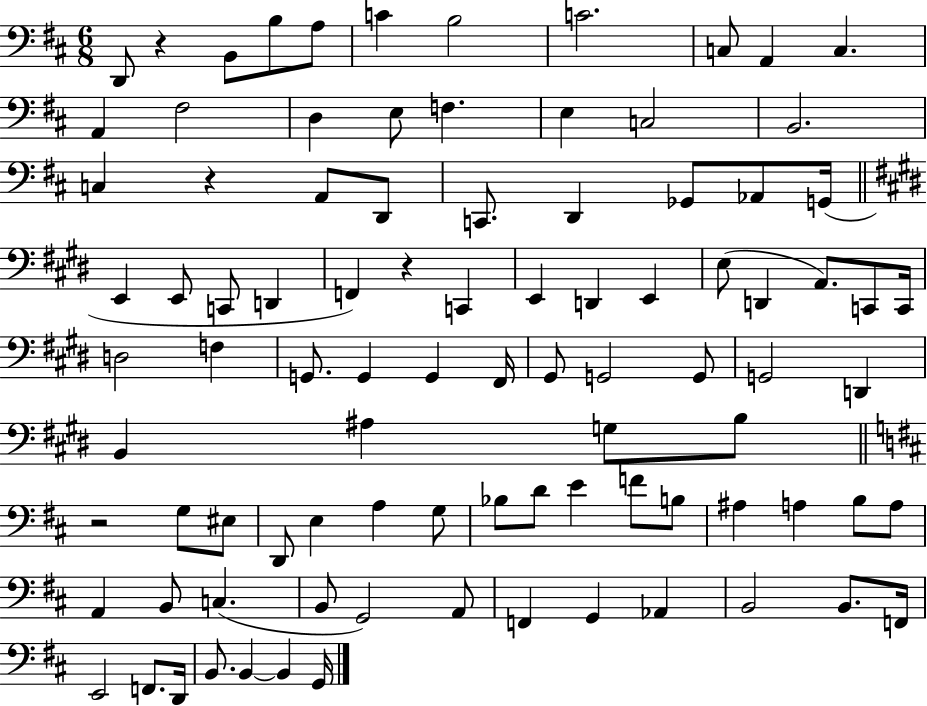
D2/e R/q B2/e B3/e A3/e C4/q B3/h C4/h. C3/e A2/q C3/q. A2/q F#3/h D3/q E3/e F3/q. E3/q C3/h B2/h. C3/q R/q A2/e D2/e C2/e. D2/q Gb2/e Ab2/e G2/s E2/q E2/e C2/e D2/q F2/q R/q C2/q E2/q D2/q E2/q E3/e D2/q A2/e. C2/e C2/s D3/h F3/q G2/e. G2/q G2/q F#2/s G#2/e G2/h G2/e G2/h D2/q B2/q A#3/q G3/e B3/e R/h G3/e E#3/e D2/e E3/q A3/q G3/e Bb3/e D4/e E4/q F4/e B3/e A#3/q A3/q B3/e A3/e A2/q B2/e C3/q. B2/e G2/h A2/e F2/q G2/q Ab2/q B2/h B2/e. F2/s E2/h F2/e. D2/s B2/e. B2/q B2/q G2/s